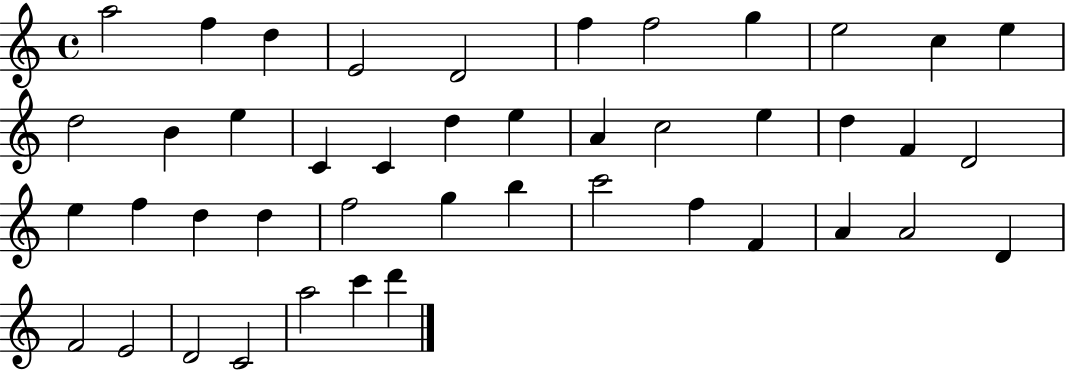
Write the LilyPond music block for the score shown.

{
  \clef treble
  \time 4/4
  \defaultTimeSignature
  \key c \major
  a''2 f''4 d''4 | e'2 d'2 | f''4 f''2 g''4 | e''2 c''4 e''4 | \break d''2 b'4 e''4 | c'4 c'4 d''4 e''4 | a'4 c''2 e''4 | d''4 f'4 d'2 | \break e''4 f''4 d''4 d''4 | f''2 g''4 b''4 | c'''2 f''4 f'4 | a'4 a'2 d'4 | \break f'2 e'2 | d'2 c'2 | a''2 c'''4 d'''4 | \bar "|."
}